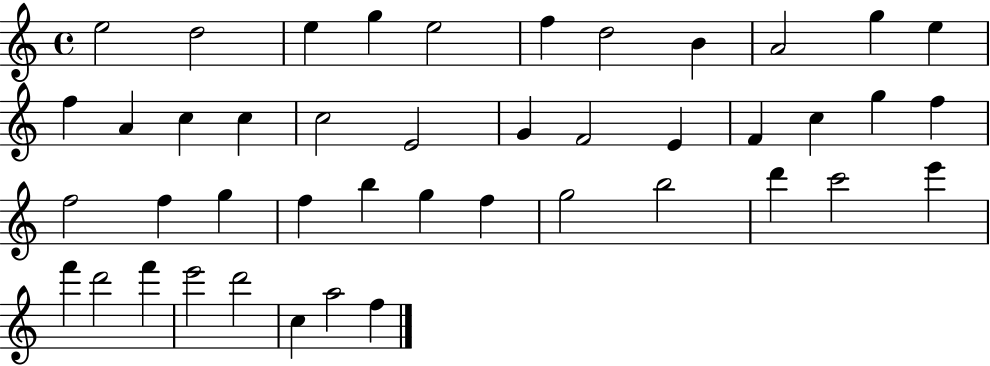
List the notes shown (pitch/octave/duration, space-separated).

E5/h D5/h E5/q G5/q E5/h F5/q D5/h B4/q A4/h G5/q E5/q F5/q A4/q C5/q C5/q C5/h E4/h G4/q F4/h E4/q F4/q C5/q G5/q F5/q F5/h F5/q G5/q F5/q B5/q G5/q F5/q G5/h B5/h D6/q C6/h E6/q F6/q D6/h F6/q E6/h D6/h C5/q A5/h F5/q